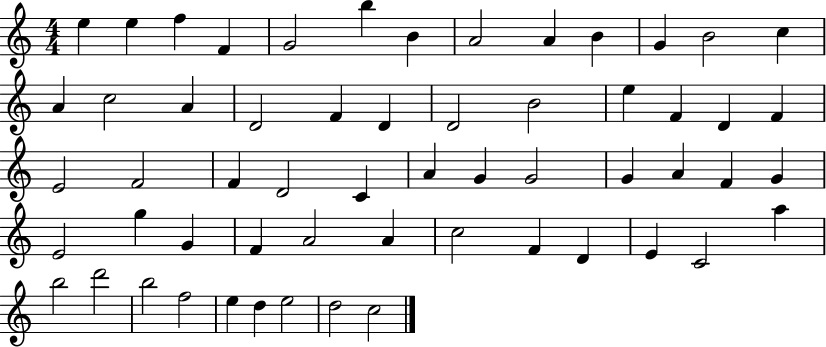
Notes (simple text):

E5/q E5/q F5/q F4/q G4/h B5/q B4/q A4/h A4/q B4/q G4/q B4/h C5/q A4/q C5/h A4/q D4/h F4/q D4/q D4/h B4/h E5/q F4/q D4/q F4/q E4/h F4/h F4/q D4/h C4/q A4/q G4/q G4/h G4/q A4/q F4/q G4/q E4/h G5/q G4/q F4/q A4/h A4/q C5/h F4/q D4/q E4/q C4/h A5/q B5/h D6/h B5/h F5/h E5/q D5/q E5/h D5/h C5/h